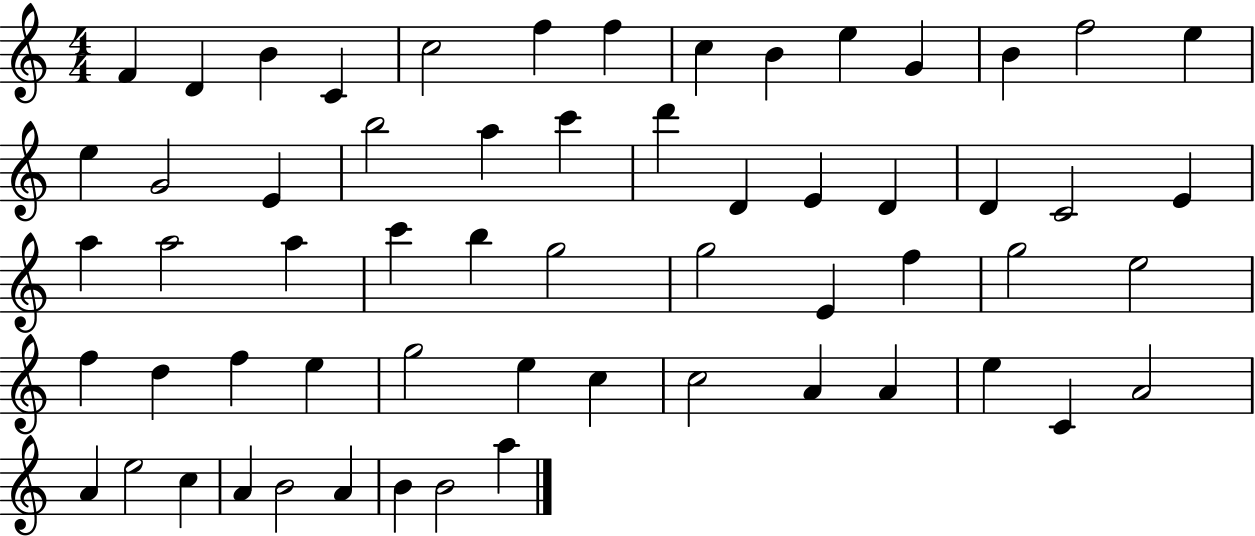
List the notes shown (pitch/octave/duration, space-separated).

F4/q D4/q B4/q C4/q C5/h F5/q F5/q C5/q B4/q E5/q G4/q B4/q F5/h E5/q E5/q G4/h E4/q B5/h A5/q C6/q D6/q D4/q E4/q D4/q D4/q C4/h E4/q A5/q A5/h A5/q C6/q B5/q G5/h G5/h E4/q F5/q G5/h E5/h F5/q D5/q F5/q E5/q G5/h E5/q C5/q C5/h A4/q A4/q E5/q C4/q A4/h A4/q E5/h C5/q A4/q B4/h A4/q B4/q B4/h A5/q